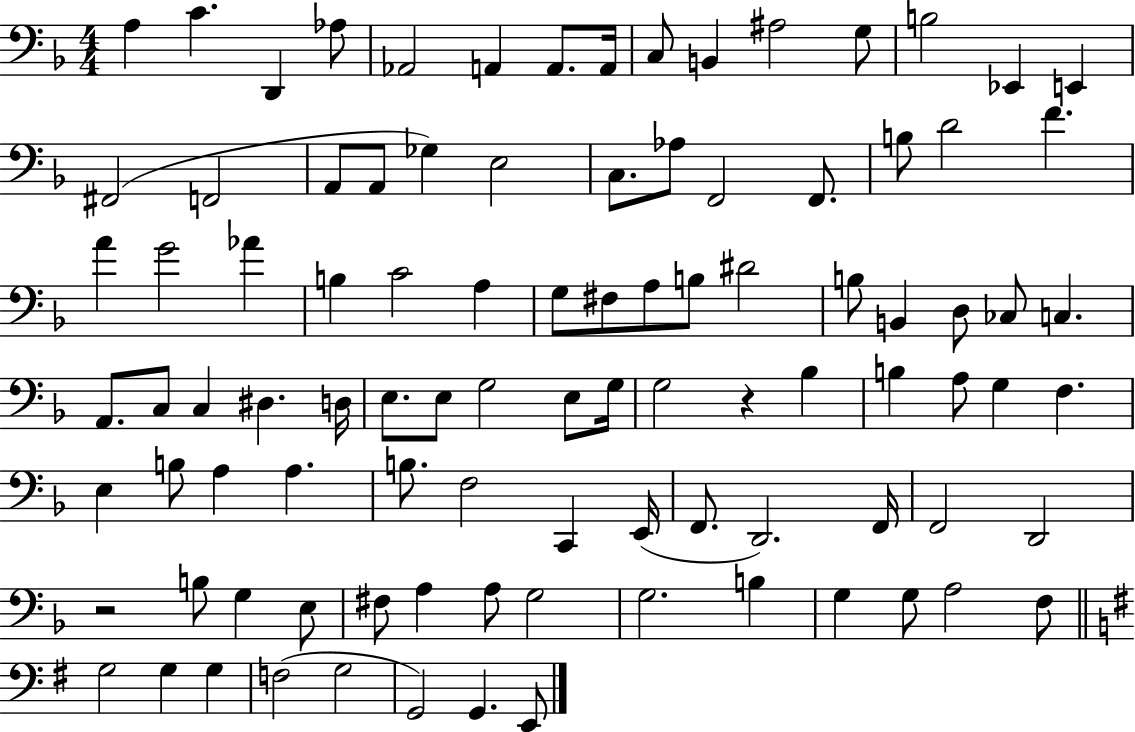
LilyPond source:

{
  \clef bass
  \numericTimeSignature
  \time 4/4
  \key f \major
  a4 c'4. d,4 aes8 | aes,2 a,4 a,8. a,16 | c8 b,4 ais2 g8 | b2 ees,4 e,4 | \break fis,2( f,2 | a,8 a,8 ges4) e2 | c8. aes8 f,2 f,8. | b8 d'2 f'4. | \break a'4 g'2 aes'4 | b4 c'2 a4 | g8 fis8 a8 b8 dis'2 | b8 b,4 d8 ces8 c4. | \break a,8. c8 c4 dis4. d16 | e8. e8 g2 e8 g16 | g2 r4 bes4 | b4 a8 g4 f4. | \break e4 b8 a4 a4. | b8. f2 c,4 e,16( | f,8. d,2.) f,16 | f,2 d,2 | \break r2 b8 g4 e8 | fis8 a4 a8 g2 | g2. b4 | g4 g8 a2 f8 | \break \bar "||" \break \key g \major g2 g4 g4 | f2( g2 | g,2) g,4. e,8 | \bar "|."
}